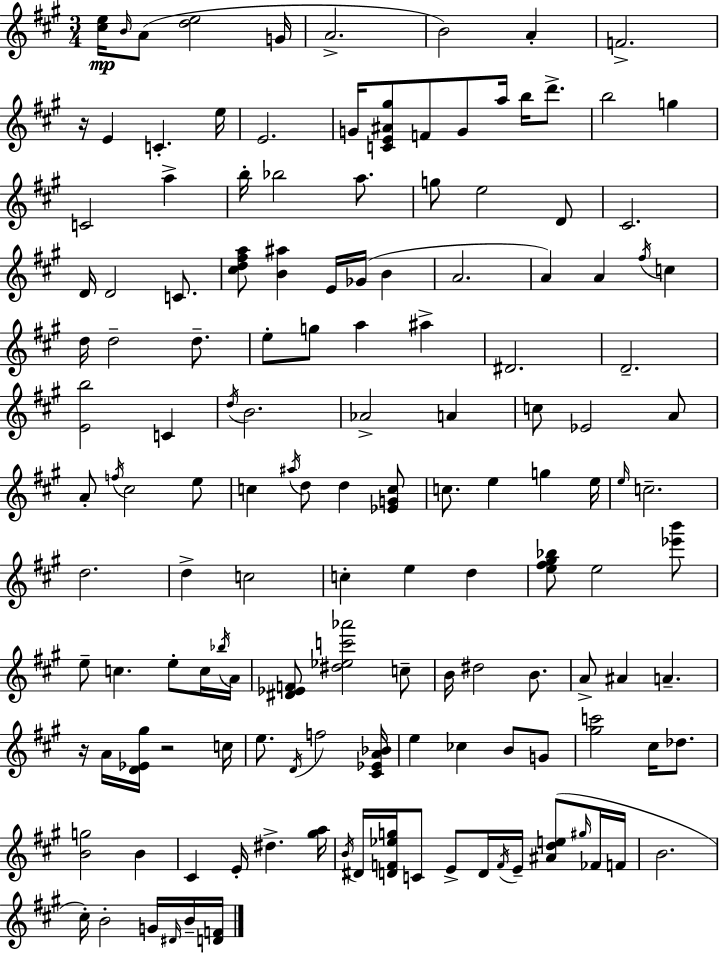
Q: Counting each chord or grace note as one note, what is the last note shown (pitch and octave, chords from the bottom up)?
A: [D4,F4]